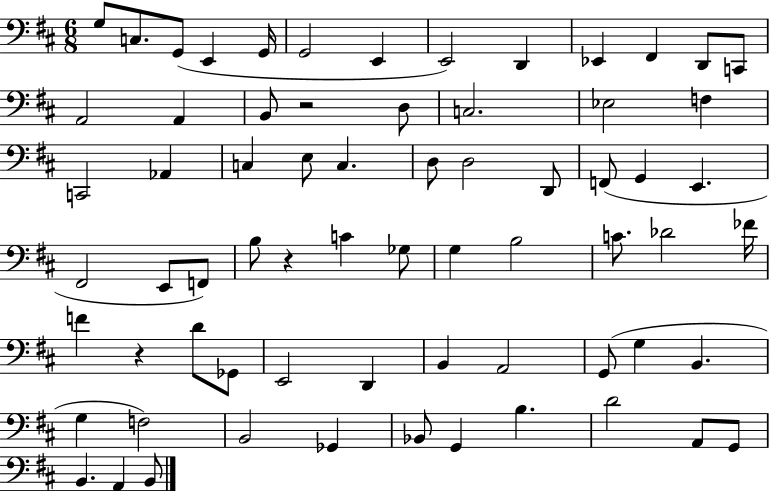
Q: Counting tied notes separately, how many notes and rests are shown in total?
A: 68